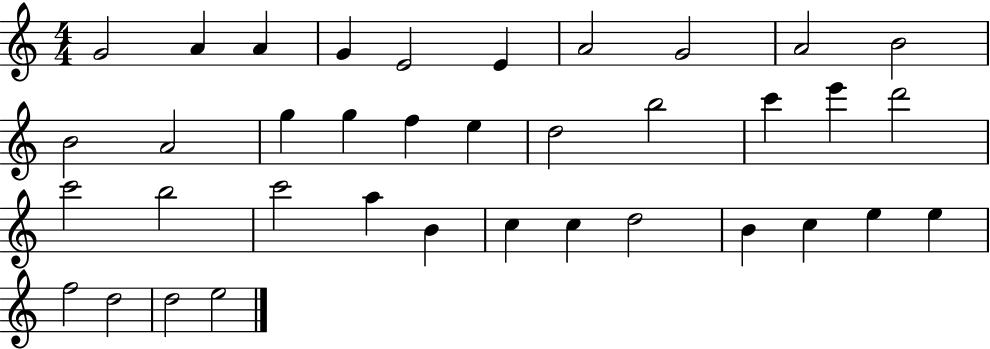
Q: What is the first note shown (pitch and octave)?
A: G4